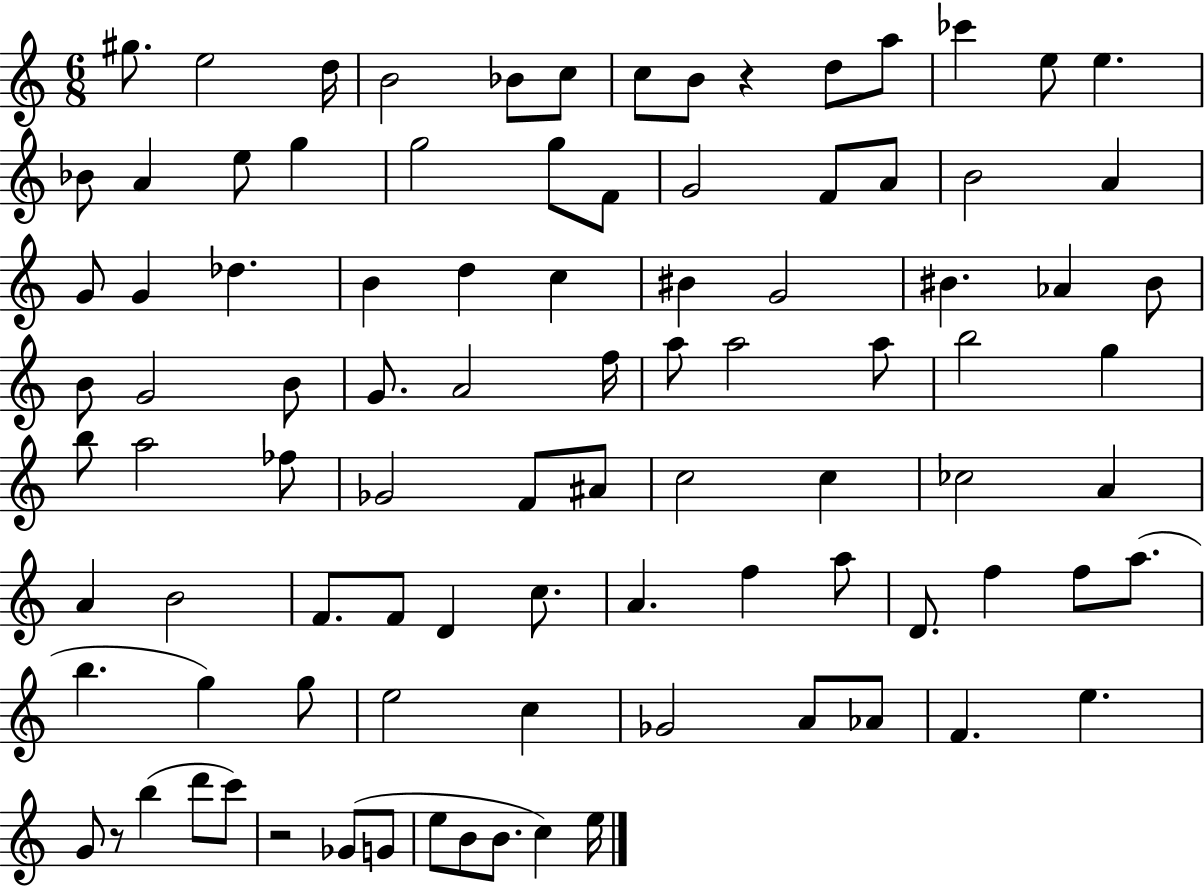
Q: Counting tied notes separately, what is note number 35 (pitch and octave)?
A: Ab4